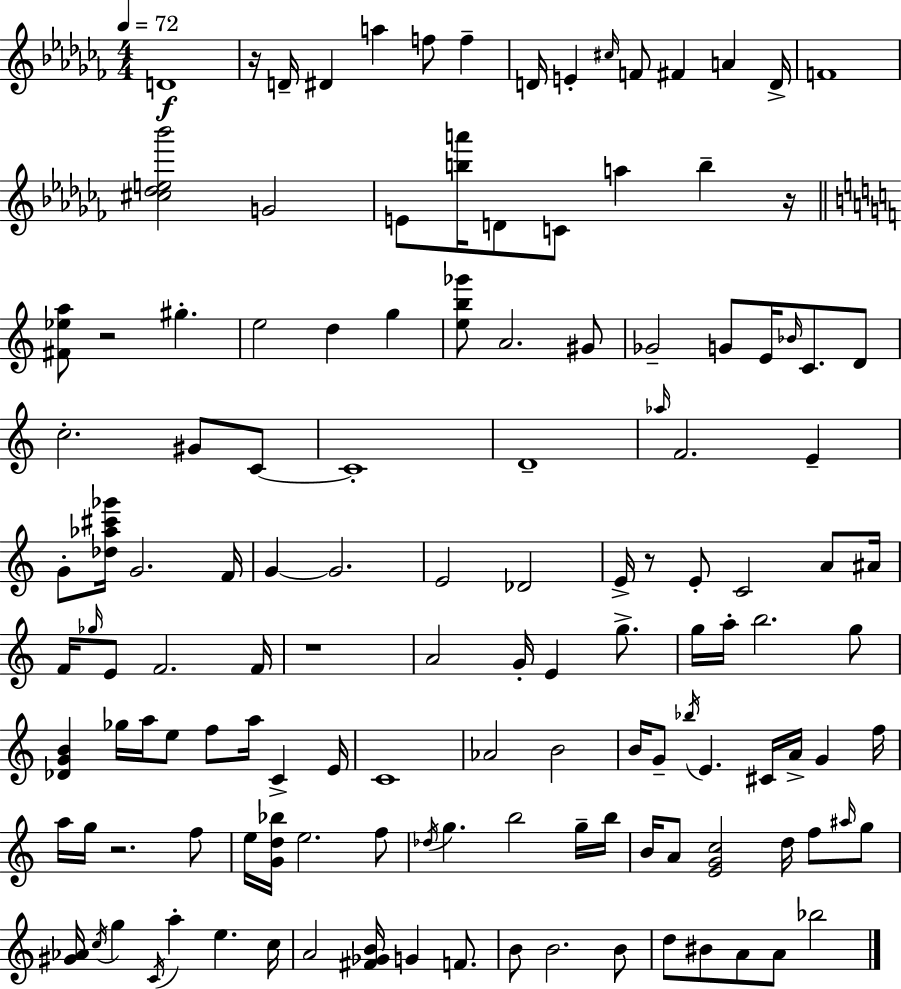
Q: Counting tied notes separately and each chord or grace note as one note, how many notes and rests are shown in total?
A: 133